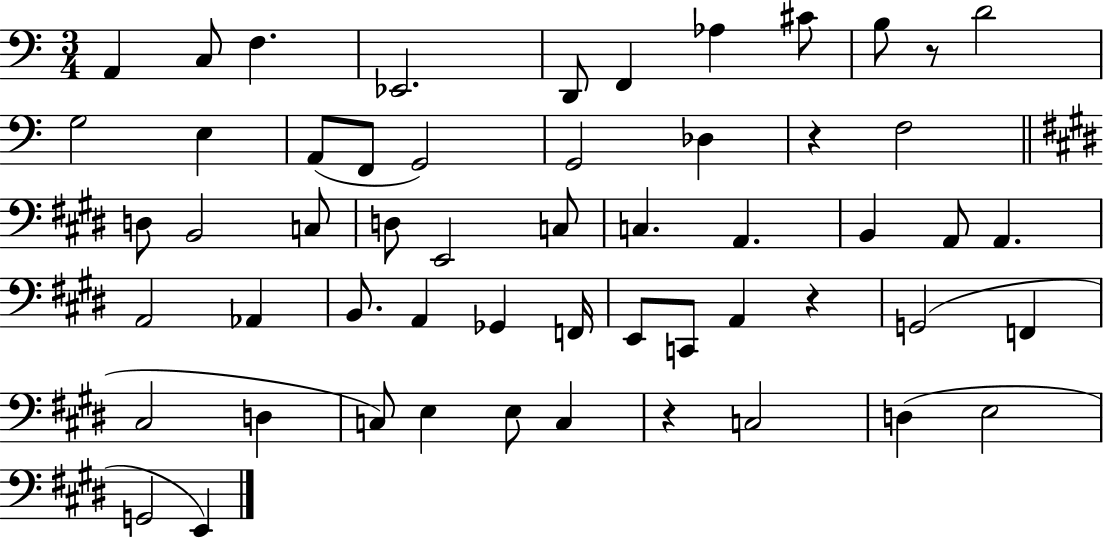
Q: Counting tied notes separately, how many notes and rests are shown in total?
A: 55